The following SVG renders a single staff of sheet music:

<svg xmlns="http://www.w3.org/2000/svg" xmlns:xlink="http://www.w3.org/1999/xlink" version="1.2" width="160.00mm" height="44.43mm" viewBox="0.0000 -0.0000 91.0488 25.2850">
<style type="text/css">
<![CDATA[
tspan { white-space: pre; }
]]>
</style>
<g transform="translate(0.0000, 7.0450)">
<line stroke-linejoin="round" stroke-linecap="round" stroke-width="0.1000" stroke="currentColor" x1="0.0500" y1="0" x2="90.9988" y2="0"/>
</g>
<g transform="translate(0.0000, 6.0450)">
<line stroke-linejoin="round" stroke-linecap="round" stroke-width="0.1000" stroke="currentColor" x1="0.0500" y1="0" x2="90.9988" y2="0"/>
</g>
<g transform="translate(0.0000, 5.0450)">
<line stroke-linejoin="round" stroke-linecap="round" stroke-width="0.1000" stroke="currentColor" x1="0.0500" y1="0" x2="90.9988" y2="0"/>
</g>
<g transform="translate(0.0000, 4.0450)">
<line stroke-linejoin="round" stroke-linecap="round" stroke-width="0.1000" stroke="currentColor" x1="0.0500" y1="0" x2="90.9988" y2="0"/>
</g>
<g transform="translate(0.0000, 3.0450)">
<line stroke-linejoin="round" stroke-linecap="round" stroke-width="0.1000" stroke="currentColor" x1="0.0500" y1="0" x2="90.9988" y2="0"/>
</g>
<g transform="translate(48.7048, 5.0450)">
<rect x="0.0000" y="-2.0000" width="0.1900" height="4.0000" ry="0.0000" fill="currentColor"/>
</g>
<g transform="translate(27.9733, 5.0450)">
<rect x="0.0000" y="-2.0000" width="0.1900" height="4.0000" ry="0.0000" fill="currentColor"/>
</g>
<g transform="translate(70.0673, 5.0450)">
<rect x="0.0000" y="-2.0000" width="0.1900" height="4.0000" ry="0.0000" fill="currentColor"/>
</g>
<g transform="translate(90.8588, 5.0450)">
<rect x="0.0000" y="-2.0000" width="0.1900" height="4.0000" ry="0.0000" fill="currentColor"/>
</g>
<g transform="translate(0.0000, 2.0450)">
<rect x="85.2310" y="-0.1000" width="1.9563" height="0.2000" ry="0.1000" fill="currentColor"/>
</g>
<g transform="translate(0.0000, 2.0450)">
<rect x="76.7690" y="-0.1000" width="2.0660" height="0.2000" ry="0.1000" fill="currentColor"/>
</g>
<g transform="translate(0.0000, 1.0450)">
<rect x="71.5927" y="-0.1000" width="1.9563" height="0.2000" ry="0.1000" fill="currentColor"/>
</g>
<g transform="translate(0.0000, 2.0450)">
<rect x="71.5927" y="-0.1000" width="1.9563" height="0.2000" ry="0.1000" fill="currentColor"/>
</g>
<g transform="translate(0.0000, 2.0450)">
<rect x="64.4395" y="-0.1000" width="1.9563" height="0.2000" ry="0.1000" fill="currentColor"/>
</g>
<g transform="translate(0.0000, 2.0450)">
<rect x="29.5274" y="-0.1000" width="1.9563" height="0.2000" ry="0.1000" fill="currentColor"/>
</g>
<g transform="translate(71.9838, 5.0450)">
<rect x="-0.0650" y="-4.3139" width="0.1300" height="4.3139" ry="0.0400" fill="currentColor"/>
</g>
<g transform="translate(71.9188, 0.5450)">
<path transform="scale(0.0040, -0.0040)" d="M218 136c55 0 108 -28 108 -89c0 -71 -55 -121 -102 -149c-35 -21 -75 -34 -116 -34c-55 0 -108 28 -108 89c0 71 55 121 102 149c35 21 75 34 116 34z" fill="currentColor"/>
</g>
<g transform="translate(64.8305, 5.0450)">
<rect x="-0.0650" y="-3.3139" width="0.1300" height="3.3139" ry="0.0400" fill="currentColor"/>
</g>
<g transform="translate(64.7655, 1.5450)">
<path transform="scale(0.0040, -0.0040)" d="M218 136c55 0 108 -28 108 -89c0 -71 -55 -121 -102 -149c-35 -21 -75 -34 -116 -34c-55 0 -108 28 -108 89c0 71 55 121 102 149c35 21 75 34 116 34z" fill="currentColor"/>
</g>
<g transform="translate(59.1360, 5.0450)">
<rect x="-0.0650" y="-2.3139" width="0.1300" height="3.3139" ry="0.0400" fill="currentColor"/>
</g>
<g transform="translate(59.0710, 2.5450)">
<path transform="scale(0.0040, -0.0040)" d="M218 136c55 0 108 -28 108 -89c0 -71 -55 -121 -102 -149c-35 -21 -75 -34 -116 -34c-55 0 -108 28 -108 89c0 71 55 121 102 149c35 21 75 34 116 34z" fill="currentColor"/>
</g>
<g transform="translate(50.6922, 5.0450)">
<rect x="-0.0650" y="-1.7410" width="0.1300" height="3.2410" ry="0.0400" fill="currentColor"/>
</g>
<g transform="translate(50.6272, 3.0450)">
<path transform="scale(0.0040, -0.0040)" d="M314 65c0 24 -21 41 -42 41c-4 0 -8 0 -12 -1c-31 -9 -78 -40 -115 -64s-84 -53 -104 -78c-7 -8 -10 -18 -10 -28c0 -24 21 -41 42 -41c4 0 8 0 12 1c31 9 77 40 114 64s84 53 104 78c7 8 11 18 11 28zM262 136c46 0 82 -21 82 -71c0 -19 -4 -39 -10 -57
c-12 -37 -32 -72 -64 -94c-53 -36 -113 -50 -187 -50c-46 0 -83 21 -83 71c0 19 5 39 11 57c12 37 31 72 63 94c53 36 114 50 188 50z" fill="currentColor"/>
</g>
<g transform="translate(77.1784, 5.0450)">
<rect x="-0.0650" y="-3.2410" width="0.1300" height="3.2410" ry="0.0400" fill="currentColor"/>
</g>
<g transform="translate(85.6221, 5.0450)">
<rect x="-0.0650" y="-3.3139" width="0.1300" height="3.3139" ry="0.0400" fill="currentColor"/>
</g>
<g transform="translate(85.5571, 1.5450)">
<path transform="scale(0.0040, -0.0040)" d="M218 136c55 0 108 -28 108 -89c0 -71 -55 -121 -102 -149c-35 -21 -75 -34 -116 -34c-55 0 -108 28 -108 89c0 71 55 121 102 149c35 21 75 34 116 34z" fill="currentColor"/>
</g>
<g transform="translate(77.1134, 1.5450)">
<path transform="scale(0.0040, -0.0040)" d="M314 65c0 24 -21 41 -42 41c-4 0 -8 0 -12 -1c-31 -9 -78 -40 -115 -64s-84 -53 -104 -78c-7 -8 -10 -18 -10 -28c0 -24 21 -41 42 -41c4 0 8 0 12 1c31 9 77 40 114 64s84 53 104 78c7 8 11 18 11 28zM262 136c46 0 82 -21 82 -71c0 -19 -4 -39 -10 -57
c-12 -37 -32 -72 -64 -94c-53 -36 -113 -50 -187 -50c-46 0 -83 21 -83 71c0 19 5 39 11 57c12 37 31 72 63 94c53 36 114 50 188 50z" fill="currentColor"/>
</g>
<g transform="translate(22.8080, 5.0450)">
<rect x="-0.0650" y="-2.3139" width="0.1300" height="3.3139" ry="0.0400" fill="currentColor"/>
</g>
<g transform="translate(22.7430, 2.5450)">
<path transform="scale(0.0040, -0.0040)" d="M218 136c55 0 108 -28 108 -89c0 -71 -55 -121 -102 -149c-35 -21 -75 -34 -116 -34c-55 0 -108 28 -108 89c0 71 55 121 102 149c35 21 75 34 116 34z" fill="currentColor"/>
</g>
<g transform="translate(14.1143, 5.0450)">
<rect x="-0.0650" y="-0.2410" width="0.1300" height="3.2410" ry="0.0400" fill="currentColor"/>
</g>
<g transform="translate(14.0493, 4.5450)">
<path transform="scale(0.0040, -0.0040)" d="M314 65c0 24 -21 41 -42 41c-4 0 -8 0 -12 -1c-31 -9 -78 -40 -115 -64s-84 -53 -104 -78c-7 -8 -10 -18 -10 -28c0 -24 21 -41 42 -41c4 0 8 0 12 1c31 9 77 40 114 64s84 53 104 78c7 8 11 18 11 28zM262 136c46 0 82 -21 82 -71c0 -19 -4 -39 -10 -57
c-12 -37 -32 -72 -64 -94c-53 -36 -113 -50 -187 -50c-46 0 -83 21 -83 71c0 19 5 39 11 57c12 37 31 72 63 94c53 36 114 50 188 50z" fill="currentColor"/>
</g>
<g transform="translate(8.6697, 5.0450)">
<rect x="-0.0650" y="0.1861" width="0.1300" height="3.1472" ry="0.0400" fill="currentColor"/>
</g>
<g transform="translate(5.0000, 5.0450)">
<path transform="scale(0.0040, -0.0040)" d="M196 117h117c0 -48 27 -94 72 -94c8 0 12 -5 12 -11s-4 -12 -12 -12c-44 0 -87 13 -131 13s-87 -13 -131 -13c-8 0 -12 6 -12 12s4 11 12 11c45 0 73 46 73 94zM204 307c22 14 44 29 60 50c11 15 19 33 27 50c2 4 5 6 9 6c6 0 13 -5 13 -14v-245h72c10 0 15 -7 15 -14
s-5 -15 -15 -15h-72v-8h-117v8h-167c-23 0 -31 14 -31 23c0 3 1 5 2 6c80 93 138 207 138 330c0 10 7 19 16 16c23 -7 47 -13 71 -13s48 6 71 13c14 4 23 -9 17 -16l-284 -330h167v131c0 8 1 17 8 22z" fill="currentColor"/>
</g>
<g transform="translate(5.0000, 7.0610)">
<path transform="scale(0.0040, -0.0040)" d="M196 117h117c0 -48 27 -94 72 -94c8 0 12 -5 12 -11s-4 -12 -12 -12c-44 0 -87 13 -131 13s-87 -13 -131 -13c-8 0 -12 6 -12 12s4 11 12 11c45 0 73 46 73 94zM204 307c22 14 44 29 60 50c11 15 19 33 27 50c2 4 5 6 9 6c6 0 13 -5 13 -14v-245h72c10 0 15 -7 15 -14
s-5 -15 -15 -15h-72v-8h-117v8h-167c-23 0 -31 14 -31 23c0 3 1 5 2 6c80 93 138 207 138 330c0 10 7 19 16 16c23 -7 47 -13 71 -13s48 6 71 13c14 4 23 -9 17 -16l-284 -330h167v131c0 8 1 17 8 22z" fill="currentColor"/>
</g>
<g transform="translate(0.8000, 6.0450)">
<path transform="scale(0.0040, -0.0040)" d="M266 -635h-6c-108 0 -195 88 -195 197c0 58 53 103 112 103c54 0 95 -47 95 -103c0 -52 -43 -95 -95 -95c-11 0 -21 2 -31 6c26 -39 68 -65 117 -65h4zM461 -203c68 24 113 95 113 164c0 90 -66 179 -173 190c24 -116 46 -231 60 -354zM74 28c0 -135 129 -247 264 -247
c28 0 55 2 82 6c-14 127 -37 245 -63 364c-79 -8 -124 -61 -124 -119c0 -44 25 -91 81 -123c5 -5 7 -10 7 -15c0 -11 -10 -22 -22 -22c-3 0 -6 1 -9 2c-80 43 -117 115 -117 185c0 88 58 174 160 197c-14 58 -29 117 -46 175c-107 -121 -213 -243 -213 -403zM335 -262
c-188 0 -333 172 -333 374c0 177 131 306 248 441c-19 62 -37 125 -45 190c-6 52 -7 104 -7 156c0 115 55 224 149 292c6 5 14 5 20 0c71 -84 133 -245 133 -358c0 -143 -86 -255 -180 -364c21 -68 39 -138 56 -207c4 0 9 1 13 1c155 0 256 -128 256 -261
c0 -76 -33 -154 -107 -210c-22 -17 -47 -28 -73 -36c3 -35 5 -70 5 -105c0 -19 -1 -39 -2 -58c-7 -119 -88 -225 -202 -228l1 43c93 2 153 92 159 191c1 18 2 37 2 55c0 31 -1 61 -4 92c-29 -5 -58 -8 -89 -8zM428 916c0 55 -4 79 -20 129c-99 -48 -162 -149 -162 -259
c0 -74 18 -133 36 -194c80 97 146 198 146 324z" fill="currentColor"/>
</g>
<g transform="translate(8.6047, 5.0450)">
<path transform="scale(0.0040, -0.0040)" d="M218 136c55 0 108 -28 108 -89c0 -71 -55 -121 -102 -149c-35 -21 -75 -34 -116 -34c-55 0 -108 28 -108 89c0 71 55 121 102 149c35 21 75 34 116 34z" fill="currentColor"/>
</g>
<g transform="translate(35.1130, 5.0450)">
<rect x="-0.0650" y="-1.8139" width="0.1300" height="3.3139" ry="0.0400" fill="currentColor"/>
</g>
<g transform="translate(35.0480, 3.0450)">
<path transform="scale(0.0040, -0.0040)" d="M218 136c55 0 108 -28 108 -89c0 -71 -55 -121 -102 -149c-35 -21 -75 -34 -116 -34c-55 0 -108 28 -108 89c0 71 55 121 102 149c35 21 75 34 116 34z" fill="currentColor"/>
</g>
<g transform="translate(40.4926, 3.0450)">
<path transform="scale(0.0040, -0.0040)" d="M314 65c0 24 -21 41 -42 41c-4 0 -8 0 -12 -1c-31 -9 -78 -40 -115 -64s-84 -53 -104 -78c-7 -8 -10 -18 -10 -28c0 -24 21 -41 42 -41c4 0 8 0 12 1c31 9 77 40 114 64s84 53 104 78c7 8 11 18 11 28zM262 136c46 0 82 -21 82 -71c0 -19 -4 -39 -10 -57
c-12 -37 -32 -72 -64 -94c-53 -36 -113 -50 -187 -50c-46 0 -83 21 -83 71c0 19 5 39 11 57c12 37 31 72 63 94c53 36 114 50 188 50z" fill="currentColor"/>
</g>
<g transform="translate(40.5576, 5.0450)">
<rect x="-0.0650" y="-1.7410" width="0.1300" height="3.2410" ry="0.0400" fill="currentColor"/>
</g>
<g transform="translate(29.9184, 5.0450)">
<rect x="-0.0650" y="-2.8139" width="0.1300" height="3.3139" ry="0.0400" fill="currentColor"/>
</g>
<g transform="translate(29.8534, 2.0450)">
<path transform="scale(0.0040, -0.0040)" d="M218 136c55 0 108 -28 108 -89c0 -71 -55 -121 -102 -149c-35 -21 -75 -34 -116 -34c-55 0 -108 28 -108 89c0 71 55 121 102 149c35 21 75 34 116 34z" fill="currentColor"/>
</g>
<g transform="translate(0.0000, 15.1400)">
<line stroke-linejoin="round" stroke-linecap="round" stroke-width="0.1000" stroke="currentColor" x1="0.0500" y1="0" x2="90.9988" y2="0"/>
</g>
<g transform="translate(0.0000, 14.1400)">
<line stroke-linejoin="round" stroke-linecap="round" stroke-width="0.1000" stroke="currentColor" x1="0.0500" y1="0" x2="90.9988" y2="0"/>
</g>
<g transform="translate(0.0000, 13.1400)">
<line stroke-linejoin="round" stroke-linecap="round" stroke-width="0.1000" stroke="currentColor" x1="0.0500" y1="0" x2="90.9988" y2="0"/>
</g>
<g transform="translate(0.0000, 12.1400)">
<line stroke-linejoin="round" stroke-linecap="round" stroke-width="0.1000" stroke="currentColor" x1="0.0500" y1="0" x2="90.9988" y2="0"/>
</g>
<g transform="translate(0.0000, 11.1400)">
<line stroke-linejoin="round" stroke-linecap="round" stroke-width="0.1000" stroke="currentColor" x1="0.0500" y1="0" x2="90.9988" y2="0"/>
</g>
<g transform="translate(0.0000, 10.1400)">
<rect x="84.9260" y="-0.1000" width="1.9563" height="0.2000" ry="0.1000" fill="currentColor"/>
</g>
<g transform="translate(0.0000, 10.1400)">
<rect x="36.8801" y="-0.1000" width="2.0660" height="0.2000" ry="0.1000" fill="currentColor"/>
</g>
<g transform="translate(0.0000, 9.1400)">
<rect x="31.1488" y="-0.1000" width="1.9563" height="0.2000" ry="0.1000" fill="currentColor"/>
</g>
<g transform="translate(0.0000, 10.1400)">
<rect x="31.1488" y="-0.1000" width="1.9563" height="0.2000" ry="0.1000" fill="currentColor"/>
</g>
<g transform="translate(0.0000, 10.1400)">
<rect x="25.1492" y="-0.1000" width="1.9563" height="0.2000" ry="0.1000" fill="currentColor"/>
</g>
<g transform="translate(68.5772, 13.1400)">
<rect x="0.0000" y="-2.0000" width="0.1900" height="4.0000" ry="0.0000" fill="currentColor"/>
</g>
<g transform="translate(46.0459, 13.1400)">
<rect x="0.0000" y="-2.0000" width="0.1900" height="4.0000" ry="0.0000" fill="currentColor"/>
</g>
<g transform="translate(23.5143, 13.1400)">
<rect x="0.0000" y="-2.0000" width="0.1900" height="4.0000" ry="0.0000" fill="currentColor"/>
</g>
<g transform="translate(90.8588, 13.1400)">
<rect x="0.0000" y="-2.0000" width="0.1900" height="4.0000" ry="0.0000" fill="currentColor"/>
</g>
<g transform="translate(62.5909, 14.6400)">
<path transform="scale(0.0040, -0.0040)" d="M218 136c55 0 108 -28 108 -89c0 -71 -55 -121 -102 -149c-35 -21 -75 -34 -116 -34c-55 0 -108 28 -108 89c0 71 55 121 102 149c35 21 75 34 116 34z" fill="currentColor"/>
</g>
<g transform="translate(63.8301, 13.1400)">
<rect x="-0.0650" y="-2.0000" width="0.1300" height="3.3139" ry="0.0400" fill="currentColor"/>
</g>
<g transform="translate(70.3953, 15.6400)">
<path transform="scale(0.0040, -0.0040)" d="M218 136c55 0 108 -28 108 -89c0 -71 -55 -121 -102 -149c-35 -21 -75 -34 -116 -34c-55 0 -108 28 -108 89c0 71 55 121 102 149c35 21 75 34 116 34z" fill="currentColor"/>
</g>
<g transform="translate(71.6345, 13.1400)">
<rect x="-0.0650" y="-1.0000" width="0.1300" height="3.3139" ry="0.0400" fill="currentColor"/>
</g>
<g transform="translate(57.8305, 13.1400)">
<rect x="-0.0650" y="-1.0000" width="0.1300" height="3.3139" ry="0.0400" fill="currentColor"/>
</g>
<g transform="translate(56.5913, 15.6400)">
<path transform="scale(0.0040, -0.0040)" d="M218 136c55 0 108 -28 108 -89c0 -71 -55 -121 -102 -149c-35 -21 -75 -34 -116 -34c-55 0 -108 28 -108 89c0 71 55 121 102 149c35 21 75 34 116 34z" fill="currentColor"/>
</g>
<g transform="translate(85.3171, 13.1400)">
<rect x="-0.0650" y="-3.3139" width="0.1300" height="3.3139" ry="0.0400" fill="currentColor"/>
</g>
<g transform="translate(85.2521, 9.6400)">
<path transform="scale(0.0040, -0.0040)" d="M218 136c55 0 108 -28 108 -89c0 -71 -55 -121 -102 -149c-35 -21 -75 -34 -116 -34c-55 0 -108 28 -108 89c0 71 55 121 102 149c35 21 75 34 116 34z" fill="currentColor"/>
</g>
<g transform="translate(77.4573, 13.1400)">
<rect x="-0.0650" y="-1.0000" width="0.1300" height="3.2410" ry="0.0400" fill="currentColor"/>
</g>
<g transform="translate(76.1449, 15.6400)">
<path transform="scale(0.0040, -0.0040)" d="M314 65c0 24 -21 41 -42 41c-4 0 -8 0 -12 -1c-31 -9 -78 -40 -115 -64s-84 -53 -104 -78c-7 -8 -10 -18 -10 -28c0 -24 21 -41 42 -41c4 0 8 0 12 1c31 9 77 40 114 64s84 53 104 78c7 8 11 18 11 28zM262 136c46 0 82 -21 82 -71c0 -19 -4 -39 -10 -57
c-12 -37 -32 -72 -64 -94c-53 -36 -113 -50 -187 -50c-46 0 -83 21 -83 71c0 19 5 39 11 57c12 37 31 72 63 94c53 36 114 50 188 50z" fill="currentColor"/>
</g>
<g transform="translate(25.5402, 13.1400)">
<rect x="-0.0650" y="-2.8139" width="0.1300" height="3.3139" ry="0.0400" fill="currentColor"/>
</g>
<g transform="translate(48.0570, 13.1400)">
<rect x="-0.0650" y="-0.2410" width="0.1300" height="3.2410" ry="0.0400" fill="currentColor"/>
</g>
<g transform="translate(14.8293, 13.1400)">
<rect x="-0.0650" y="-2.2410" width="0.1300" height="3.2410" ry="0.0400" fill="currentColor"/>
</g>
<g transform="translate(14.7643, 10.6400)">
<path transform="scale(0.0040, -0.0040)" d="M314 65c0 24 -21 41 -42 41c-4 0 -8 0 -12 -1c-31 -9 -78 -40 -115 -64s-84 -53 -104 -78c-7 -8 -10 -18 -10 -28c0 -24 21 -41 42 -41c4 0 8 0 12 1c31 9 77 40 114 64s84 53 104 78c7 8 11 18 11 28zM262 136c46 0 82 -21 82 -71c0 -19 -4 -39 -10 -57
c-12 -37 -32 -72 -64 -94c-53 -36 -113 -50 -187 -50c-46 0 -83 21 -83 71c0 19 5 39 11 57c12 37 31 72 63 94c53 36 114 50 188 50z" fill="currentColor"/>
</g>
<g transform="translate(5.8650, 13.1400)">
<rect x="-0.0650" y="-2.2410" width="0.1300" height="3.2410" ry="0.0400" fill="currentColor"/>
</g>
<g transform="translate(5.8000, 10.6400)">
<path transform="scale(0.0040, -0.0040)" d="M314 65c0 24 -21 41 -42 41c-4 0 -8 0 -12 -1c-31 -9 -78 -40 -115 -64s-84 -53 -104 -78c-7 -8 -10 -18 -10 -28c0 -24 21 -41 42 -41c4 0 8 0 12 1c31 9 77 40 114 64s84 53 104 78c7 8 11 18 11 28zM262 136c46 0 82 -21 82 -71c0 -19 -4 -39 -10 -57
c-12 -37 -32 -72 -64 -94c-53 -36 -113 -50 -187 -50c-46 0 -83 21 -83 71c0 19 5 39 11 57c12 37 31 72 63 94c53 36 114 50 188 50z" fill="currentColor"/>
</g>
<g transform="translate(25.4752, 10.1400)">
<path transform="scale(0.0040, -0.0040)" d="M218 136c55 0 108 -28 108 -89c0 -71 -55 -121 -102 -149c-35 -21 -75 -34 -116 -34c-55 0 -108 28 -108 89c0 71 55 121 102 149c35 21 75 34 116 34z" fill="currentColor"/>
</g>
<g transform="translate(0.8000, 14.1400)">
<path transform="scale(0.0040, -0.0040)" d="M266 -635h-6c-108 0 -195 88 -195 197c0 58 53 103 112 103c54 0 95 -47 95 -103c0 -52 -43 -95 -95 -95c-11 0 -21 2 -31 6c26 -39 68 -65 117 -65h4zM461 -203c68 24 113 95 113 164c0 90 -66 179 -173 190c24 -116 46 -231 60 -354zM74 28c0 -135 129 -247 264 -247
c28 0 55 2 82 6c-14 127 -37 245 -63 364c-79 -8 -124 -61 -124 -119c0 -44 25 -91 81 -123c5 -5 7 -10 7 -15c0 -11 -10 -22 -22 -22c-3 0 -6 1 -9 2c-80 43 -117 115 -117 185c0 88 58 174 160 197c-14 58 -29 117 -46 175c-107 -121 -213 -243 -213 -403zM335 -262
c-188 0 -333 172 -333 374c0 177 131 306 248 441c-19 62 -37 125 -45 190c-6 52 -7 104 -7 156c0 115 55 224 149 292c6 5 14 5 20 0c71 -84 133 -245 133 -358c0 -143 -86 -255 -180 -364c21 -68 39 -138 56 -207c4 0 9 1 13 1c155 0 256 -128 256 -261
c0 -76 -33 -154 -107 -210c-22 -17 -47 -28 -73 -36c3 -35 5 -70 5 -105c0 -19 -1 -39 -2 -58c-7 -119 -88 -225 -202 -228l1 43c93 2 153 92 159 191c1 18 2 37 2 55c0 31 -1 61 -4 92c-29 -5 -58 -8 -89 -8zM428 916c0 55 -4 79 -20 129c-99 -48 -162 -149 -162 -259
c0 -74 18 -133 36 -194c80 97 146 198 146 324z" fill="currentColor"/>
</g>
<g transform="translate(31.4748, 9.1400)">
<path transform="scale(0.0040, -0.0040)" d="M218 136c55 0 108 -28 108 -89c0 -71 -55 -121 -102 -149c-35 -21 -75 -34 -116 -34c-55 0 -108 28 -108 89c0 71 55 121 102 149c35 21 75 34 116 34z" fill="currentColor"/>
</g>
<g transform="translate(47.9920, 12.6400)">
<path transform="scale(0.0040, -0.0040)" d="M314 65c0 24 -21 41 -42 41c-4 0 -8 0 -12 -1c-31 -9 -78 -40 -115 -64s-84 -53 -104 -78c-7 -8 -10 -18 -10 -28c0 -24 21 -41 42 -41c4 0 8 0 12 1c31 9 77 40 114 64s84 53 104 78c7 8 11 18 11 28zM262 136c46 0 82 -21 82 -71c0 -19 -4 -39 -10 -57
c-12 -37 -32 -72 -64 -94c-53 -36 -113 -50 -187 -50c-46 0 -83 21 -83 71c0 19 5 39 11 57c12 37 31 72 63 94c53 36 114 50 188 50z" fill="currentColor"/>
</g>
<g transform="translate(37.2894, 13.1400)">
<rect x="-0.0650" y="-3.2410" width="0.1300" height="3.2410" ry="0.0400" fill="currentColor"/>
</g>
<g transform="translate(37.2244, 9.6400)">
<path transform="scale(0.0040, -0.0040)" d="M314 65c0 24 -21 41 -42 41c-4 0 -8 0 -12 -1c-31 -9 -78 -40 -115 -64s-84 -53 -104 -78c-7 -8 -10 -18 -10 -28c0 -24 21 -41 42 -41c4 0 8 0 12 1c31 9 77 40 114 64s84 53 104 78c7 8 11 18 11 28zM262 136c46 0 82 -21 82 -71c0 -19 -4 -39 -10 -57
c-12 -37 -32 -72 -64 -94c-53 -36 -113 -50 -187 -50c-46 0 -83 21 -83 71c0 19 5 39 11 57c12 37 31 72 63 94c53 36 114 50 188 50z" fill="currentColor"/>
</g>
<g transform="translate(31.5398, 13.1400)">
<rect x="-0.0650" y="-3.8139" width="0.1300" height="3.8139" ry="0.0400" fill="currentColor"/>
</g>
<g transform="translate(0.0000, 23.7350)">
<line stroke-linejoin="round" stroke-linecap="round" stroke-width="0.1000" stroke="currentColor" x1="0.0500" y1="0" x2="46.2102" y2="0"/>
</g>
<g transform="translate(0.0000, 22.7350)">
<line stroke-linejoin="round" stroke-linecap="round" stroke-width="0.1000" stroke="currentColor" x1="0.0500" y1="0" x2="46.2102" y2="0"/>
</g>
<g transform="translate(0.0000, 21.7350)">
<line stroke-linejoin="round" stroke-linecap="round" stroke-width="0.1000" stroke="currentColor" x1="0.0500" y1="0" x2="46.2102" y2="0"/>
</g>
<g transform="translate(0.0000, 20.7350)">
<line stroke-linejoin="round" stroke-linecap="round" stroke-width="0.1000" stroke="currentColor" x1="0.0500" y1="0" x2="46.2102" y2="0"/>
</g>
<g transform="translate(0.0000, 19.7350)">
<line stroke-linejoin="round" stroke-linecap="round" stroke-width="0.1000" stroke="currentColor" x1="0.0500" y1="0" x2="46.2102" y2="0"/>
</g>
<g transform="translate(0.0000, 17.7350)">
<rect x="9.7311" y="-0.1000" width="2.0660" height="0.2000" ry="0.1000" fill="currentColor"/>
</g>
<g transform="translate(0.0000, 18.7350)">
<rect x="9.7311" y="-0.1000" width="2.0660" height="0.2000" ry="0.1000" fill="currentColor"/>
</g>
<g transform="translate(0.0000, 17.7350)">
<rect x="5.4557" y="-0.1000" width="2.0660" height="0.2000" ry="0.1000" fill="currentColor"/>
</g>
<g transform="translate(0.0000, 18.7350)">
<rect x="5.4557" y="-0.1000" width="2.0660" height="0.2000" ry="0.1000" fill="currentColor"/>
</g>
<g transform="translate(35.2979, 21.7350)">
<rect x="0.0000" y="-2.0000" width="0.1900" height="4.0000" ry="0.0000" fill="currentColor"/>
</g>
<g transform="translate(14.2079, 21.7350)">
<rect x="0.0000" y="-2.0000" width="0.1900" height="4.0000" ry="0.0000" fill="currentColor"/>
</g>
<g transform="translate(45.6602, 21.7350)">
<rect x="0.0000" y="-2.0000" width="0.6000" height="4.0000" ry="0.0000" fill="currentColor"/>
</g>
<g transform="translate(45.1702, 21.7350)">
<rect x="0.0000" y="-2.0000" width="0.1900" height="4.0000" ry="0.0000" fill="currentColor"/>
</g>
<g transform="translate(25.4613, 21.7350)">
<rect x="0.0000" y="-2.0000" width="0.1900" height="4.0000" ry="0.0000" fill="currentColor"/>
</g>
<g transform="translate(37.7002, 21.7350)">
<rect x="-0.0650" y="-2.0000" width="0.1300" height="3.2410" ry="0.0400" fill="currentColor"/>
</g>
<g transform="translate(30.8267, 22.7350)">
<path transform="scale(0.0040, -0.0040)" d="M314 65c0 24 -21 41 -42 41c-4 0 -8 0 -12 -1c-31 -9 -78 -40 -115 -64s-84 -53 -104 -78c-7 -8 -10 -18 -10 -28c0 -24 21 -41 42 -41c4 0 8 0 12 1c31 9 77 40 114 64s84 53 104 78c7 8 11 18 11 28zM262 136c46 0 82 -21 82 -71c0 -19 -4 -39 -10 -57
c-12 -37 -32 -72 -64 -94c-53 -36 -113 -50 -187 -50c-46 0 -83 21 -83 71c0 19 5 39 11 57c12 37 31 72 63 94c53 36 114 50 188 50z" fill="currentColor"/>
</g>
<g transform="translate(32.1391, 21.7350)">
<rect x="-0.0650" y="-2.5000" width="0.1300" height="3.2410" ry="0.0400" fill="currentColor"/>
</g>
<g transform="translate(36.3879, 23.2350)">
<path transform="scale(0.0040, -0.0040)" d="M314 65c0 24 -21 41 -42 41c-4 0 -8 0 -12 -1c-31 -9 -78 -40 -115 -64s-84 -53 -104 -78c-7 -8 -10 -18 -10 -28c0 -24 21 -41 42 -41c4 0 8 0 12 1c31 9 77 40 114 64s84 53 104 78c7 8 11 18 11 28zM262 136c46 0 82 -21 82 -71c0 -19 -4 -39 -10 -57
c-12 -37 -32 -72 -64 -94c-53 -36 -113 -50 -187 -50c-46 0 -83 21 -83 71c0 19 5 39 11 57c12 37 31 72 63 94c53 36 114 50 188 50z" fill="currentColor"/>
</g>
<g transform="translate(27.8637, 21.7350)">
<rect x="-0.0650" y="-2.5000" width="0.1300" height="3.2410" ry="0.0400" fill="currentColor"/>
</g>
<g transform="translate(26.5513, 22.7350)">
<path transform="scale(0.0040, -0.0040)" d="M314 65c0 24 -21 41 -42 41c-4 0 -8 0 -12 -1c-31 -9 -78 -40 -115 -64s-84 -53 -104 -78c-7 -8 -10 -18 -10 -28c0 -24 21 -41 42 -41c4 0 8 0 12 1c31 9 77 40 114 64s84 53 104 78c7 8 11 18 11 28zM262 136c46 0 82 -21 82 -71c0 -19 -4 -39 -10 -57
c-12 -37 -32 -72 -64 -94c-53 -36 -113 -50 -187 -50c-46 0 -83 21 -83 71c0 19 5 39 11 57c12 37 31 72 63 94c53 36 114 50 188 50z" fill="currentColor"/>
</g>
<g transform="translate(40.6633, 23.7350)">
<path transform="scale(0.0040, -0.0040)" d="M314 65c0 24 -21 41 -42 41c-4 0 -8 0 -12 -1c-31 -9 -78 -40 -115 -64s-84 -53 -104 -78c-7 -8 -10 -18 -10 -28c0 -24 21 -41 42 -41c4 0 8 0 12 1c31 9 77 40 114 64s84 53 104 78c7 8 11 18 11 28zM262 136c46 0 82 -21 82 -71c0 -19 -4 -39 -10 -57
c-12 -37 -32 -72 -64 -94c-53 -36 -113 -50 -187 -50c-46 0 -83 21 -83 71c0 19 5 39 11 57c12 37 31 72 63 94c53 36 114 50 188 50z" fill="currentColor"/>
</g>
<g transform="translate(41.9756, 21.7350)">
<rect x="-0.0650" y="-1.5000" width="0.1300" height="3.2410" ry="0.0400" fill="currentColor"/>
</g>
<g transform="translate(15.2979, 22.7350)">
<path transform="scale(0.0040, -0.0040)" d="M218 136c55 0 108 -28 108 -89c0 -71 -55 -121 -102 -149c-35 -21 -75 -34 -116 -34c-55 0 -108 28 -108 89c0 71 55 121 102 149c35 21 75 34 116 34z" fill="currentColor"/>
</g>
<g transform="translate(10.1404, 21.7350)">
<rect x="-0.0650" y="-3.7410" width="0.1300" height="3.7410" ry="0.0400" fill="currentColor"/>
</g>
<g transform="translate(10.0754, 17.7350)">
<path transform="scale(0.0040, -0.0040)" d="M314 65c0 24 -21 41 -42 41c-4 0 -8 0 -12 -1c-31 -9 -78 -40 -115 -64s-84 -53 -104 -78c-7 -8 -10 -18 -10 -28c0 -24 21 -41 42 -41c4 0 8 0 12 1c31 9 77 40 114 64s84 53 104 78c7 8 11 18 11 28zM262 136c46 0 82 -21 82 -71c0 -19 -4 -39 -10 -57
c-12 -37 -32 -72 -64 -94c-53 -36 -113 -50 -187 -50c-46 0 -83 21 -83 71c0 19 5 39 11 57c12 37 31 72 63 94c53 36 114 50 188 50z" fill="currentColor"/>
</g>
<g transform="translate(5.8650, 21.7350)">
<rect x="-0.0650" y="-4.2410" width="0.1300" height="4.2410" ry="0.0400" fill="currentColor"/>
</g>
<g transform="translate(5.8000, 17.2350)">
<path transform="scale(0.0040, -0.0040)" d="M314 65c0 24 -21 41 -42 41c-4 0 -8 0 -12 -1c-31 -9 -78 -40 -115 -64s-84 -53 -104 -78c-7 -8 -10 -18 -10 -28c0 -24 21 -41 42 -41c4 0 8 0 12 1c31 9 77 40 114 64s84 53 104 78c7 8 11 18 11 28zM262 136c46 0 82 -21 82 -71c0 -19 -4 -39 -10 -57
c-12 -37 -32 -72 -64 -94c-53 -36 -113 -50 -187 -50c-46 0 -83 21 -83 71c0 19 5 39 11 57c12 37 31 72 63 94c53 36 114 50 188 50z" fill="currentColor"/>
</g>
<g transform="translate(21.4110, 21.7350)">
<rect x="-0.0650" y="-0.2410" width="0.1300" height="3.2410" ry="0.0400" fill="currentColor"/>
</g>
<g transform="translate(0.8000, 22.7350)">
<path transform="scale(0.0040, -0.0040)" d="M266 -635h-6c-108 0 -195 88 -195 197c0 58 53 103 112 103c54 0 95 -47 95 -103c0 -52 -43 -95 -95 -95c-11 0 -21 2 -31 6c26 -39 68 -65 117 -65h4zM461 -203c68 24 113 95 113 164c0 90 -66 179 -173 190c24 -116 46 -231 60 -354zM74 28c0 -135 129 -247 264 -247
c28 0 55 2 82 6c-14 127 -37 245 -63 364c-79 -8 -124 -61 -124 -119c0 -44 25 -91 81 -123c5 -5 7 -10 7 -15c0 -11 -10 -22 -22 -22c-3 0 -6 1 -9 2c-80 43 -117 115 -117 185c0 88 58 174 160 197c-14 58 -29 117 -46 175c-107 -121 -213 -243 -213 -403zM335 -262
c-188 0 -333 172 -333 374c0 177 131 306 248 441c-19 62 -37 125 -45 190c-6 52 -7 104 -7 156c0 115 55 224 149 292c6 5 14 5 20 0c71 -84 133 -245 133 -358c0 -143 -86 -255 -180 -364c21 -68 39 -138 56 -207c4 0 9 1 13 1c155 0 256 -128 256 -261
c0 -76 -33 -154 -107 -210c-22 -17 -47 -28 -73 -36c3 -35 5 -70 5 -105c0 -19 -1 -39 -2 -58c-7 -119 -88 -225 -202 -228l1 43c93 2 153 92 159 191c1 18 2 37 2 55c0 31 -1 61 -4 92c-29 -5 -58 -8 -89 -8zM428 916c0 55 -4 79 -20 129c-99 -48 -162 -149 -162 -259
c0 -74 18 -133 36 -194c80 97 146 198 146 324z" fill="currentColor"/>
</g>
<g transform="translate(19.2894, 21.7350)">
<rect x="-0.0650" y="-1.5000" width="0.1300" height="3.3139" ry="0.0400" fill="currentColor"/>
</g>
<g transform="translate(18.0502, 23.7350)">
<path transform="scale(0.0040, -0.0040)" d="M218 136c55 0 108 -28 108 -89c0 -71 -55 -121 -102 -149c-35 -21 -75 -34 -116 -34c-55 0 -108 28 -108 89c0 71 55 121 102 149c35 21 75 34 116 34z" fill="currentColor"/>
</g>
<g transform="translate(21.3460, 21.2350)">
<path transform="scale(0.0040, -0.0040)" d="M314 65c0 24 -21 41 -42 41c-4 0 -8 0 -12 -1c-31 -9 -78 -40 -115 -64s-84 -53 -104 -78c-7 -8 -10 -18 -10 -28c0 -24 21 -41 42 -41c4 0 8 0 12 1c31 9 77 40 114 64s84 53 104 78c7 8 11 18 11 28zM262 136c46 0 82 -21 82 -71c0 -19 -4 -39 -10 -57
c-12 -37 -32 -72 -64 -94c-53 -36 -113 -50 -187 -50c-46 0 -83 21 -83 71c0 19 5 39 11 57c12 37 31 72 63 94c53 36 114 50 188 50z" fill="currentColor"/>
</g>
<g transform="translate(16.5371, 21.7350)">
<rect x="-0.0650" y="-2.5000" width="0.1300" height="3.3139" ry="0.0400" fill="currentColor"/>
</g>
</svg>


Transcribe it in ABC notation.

X:1
T:
M:4/4
L:1/8
K:C
B2 c4 g2 | a2 f2 f4 | f4 g2 b2 | d'2 b4 b2 |
g4 g4 | a2 c'2 b4 | c4 D2 F2 | D2 D4 b2 |
d'4 c'4 | G2 E2 c4 | G4 G4 | F4 E4 |]